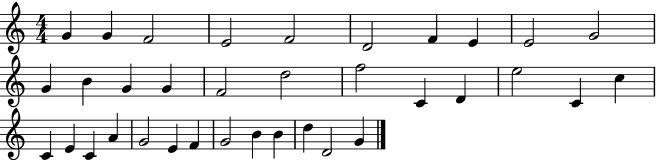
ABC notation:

X:1
T:
M:4/4
L:1/8
K:C
G2 G2 F4 | E4 F4 | D4 F2 E2 | E4 G4 |
G2 B2 G2 G2 | F4 d4 | f4 C2 D2 | e4 C2 c2 |
C2 E2 C2 A2 | G4 E2 F2 | G4 B2 B2 | d2 D4 G2 |]